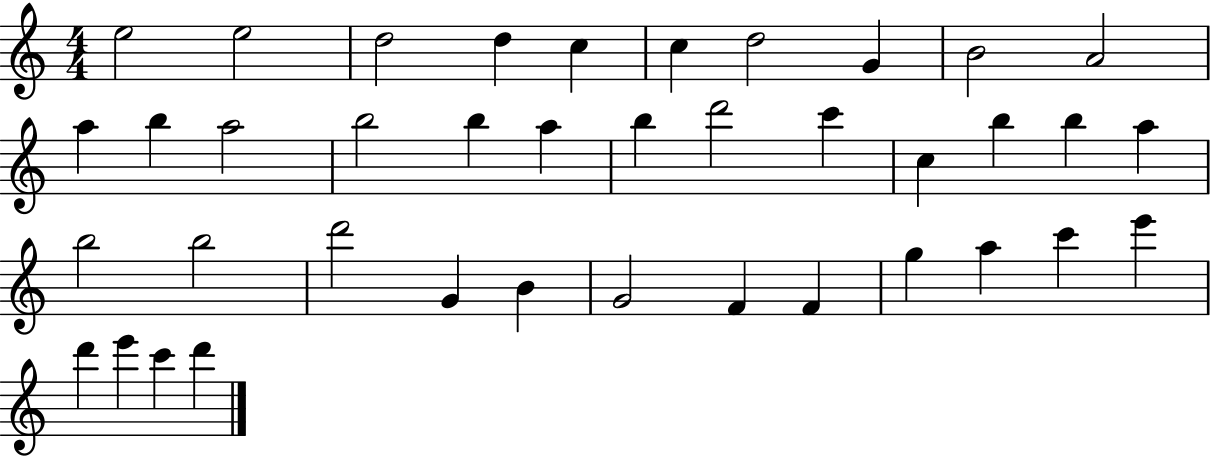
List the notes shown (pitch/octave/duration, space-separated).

E5/h E5/h D5/h D5/q C5/q C5/q D5/h G4/q B4/h A4/h A5/q B5/q A5/h B5/h B5/q A5/q B5/q D6/h C6/q C5/q B5/q B5/q A5/q B5/h B5/h D6/h G4/q B4/q G4/h F4/q F4/q G5/q A5/q C6/q E6/q D6/q E6/q C6/q D6/q